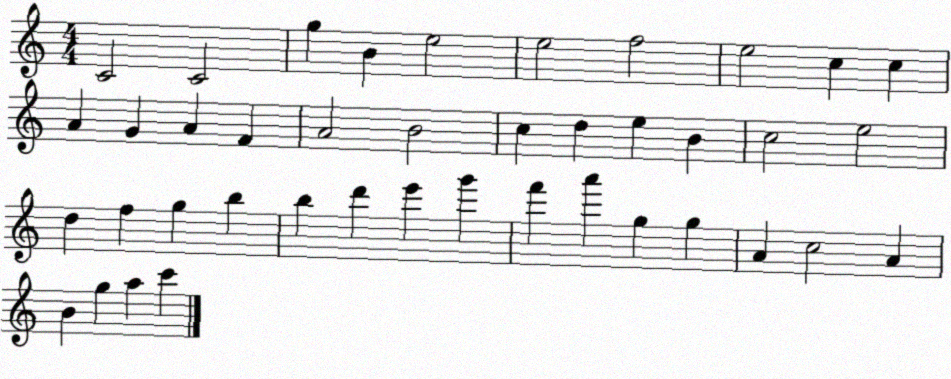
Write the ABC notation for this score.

X:1
T:
M:4/4
L:1/8
K:C
C4 C4 | g2 B2 e4 | e4 f4 | e4 c2 c2 |
A2 G2 A2 F2 | A4 B4 | c2 d2 e2 B2 | c4 e4 |
d2 f2 g2 b2 | b2 d'2 e'2 g'2 | f'2 a'2 g2 g2 | A2 c4 A2 |
B2 g2 a2 c'2 |]